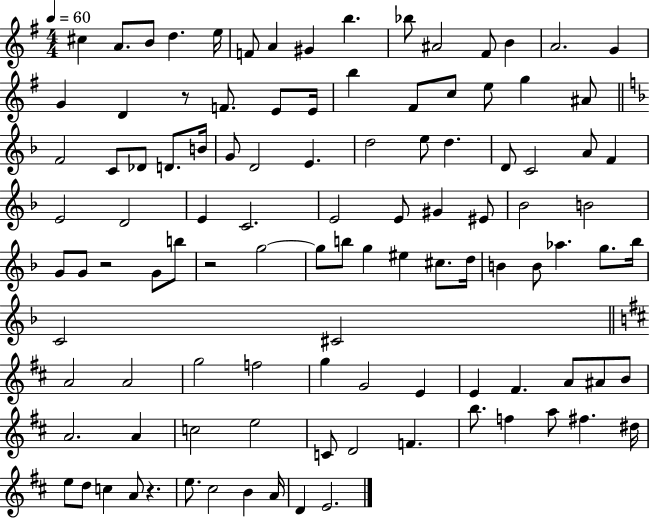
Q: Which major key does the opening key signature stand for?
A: G major